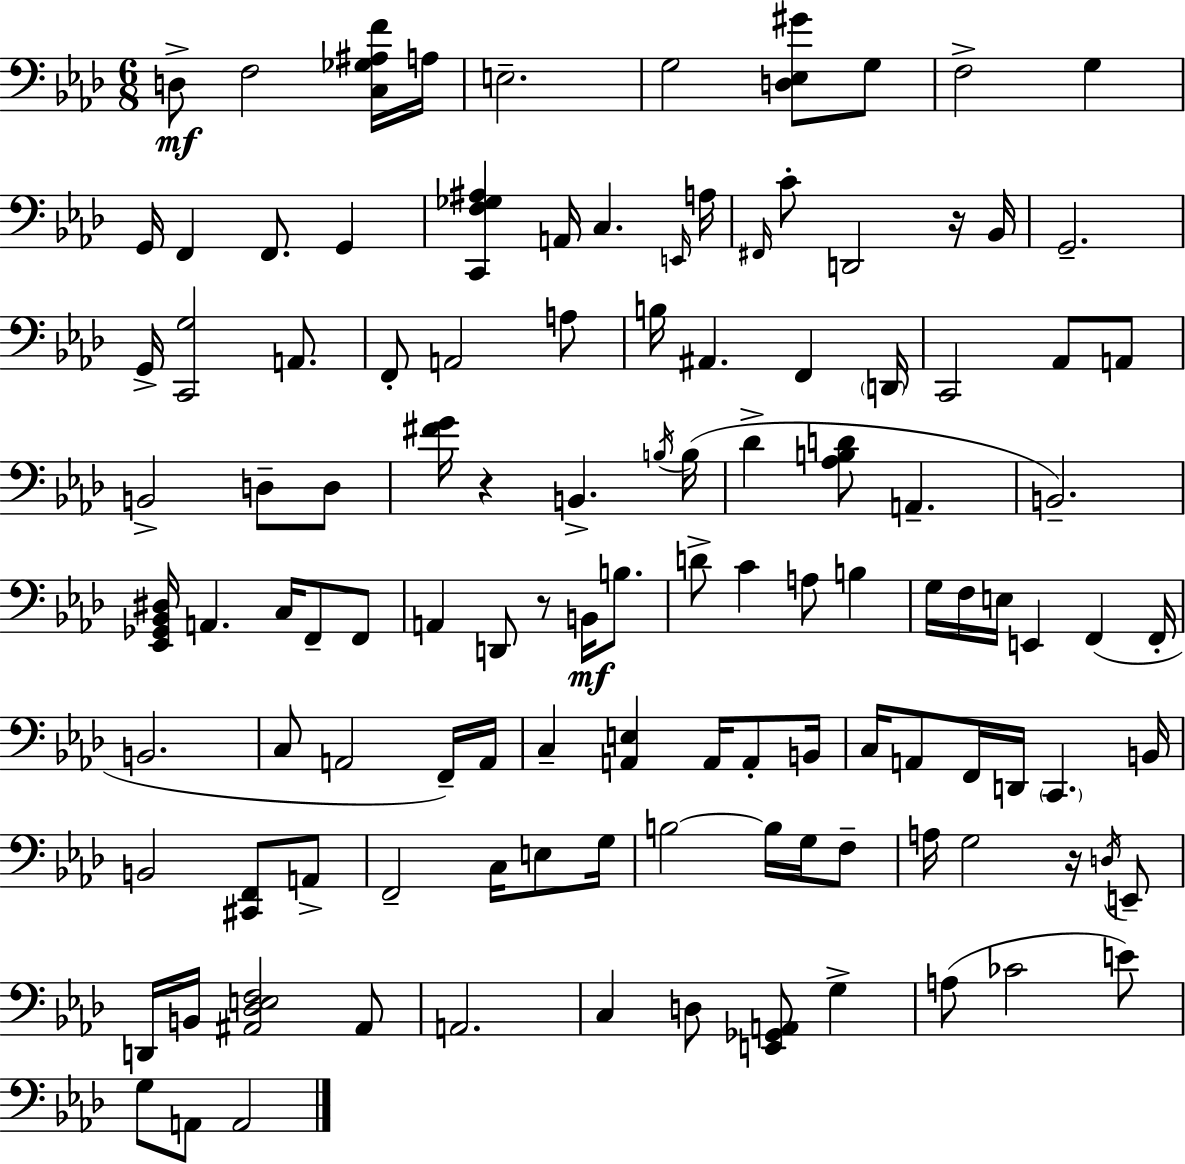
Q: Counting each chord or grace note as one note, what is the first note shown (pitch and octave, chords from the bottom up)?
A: D3